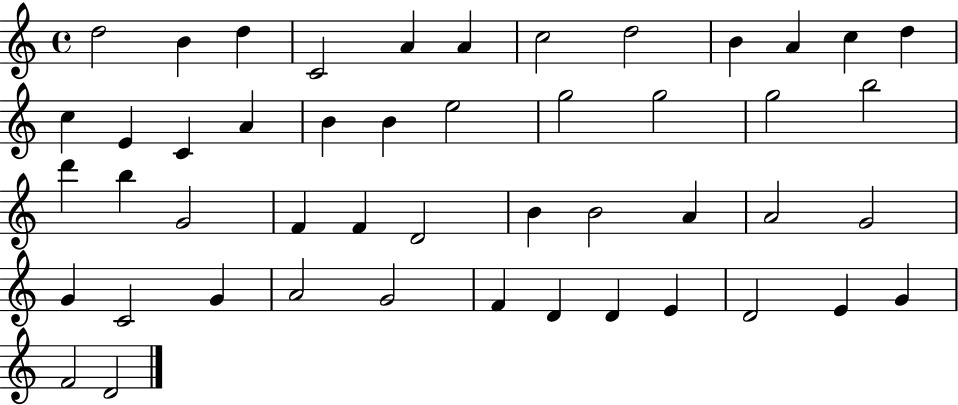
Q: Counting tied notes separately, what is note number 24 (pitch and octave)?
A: D6